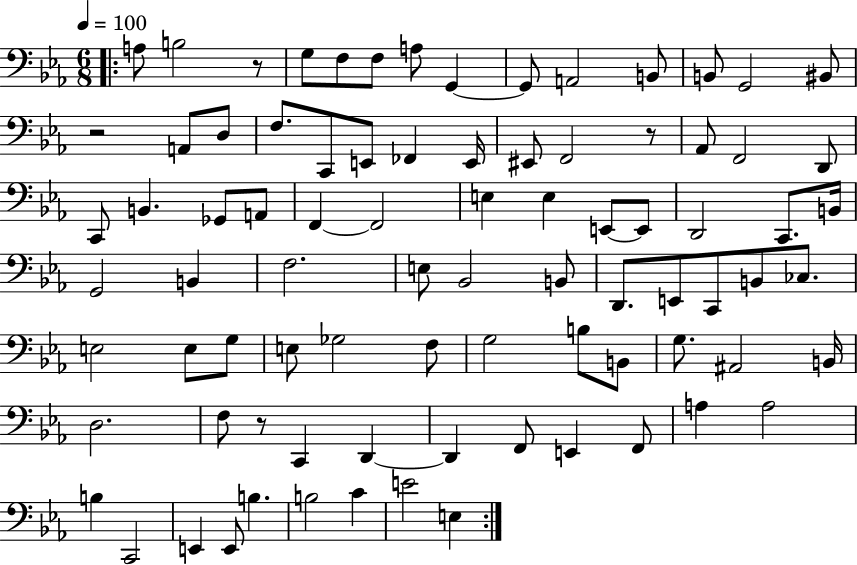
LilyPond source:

{
  \clef bass
  \numericTimeSignature
  \time 6/8
  \key ees \major
  \tempo 4 = 100
  \repeat volta 2 { \bar ".|:" a8 b2 r8 | g8 f8 f8 a8 g,4~ | g,8 a,2 b,8 | b,8 g,2 bis,8 | \break r2 a,8 d8 | f8. c,8 e,8 fes,4 e,16 | eis,8 f,2 r8 | aes,8 f,2 d,8 | \break c,8 b,4. ges,8 a,8 | f,4~ f,2 | e4 e4 e,8~ e,8 | d,2 c,8. b,16 | \break g,2 b,4 | f2. | e8 bes,2 b,8 | d,8. e,8 c,8 b,8 ces8. | \break e2 e8 g8 | e8 ges2 f8 | g2 b8 b,8 | g8. ais,2 b,16 | \break d2. | f8 r8 c,4 d,4~ | d,4 f,8 e,4 f,8 | a4 a2 | \break b4 c,2 | e,4 e,8 b4. | b2 c'4 | e'2 e4 | \break }
}